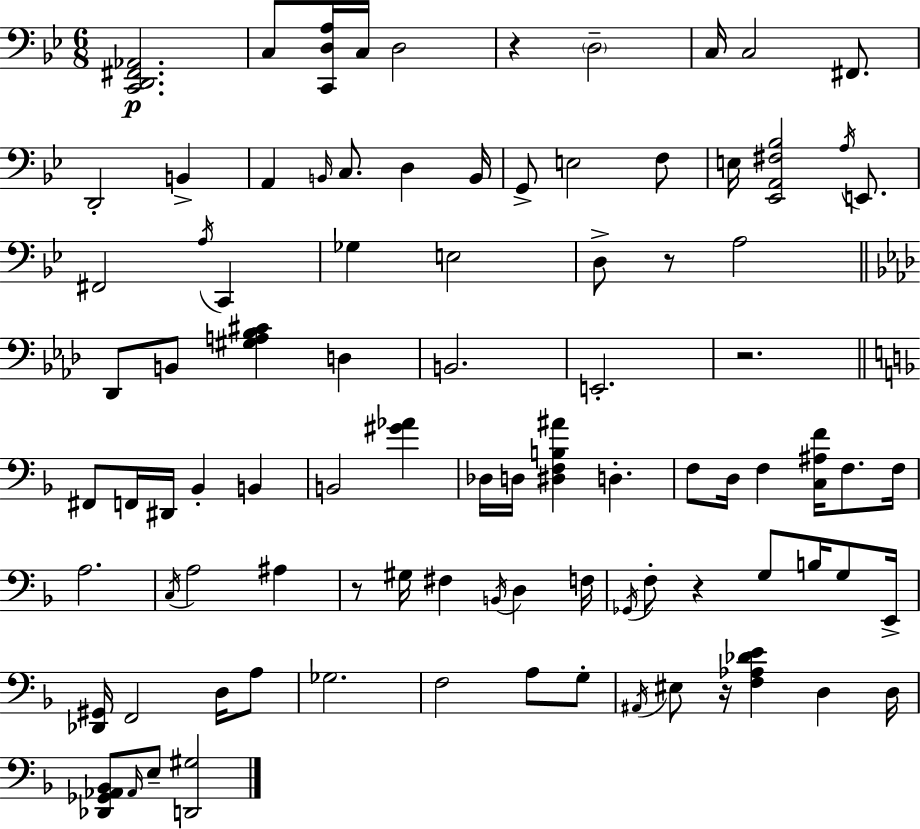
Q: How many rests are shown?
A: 6